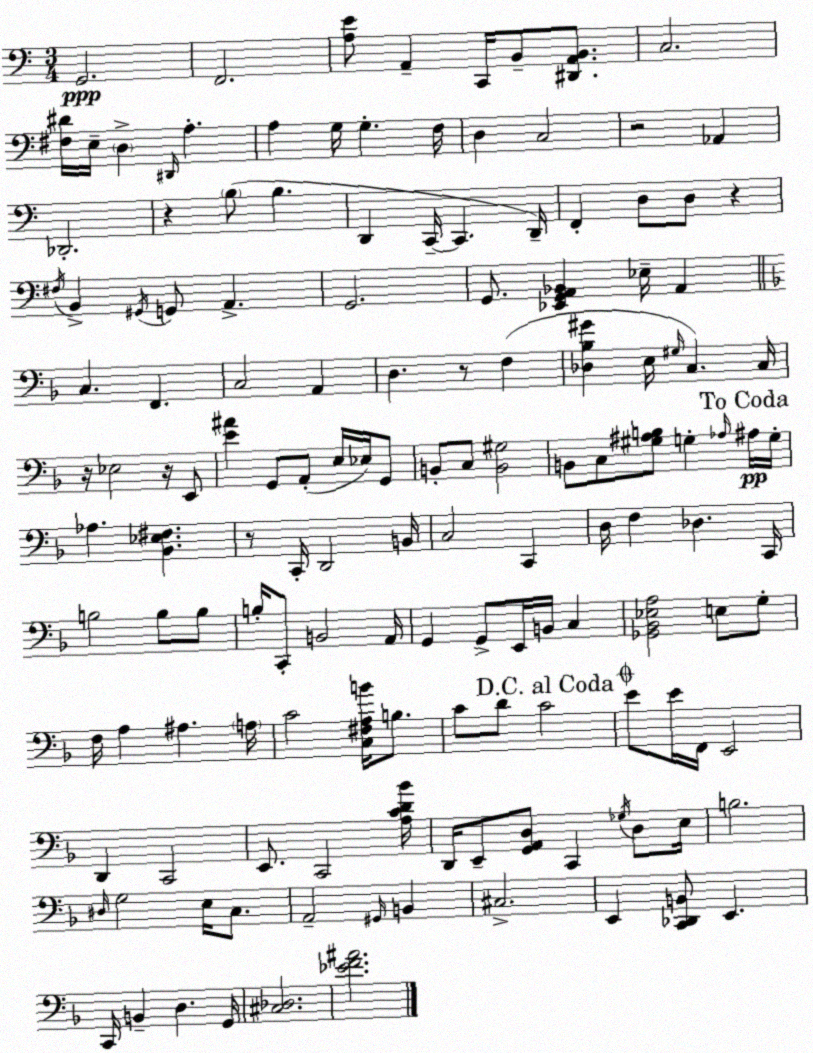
X:1
T:
M:3/4
L:1/8
K:C clef=bass
!ppp!G,,6 | F,,6 | [A,E] !tenuto!A,,2 C,,/2 !tenuto!B,, [^D,,A,,B,,]3/2 | C,6 |
[^F,^D]/2 !tenuto!E,/2 !accent!=D,2 {^D,,/2} .A,3 | A,2 G,/2 .G,3 F,/2 | D,2 C,4 | z4 _A,,2 |
._D,,6 | z2 (B, B,3 | D,,2 !tenuto!C,,/2- C,,3 !tenuto!D,,/2) | .F,,2 D, D, z2 |
{/^F,/2} !accent!B,,2 {/^G,,/2} =G,, !accent!A,,3 | G,,6 | G,,3/2 [_E,,G,,A,,_B,,]2 !tenuto!_E,/2 A,,2 ||
K:F clef=bass
C,3 F,,3 | C,4 A,,2 | D,3 z (F,2 | [_D,B,^G]2 E,/2 {^G,/2} C,3) C,/2 |
z/2 _E,4 z/2 =E,, | [E^A]2 G,, (.=A,, E,/2 _E,/2) G,, | .=B,, C, [=B,,^G,]4 | =B,, C, [^G,^A,=B,] .=G,2 {_A,/2} !pp!^A,/2 .=G,/2 "^To Coda"|
_A,3 [B,,_E,^F,]3 | z .C,,/2 D,,4 =B,,/2 | C,4 C,,2 | D,/2 F,2 _D,3 C,,/2 |
=B,4 =B, =B, | .=B,/2 .C,, =B,,4 A,,/2 | G,,2 !accent!G,, E,,/2 =B,,/2 C,2 | [_G,,B,,_E,A,]4 =E, .=G, |
F,/2 A,2 ^A,3 =A,/2 | C4 [C,^F,A,=B]/2 =B,3/2 | C D C4 "^D.C. al Coda"| !coda!E E/2 F,,/2 E,,4 |
D,,2 C,,4 | E,,3/2 C,,4 [A,CDB]/2 | D,,/2 !tenuto!E,, [G,,A,,D,] C,,2 {/_G,/2} D, E,/2 | =B,6 |
{^D,/2} G,4 E,/2 C,3/2 | !tenuto!A,,4 {^G,,/2} =B,,2 | !accent!^C,6 | E,,2 [C,,_D,,=B,,] E,,3 |
C,,/2 !tenuto!=B,,2 D,3 G,,/2 | [^C,_D,]6 | [_EF^A]6 |]